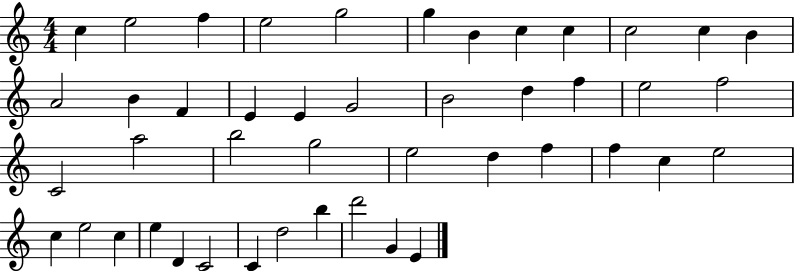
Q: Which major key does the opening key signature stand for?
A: C major